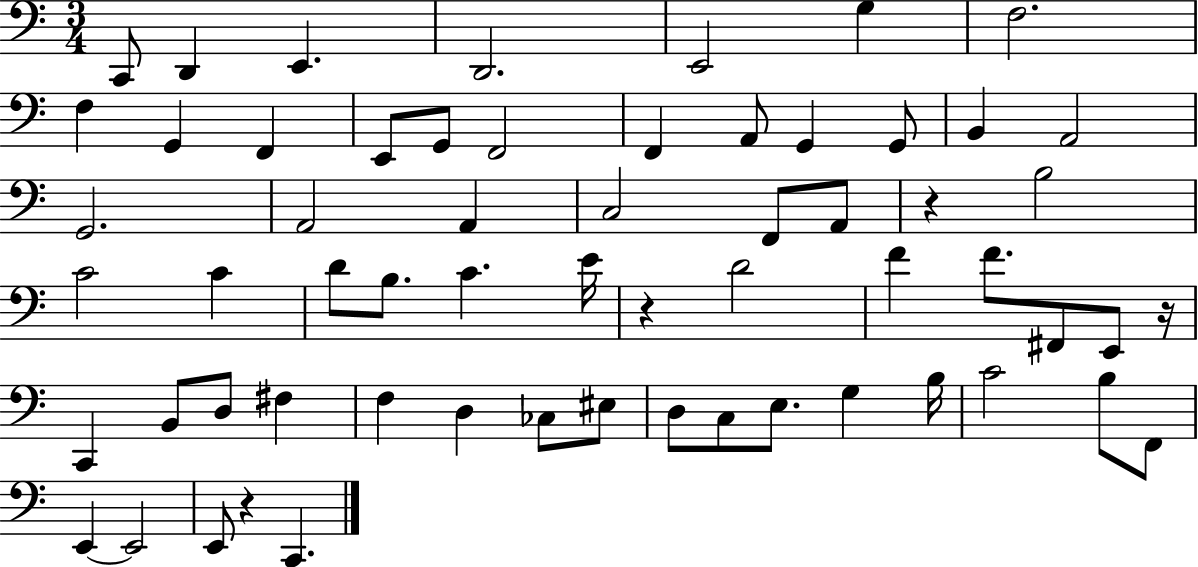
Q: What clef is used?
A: bass